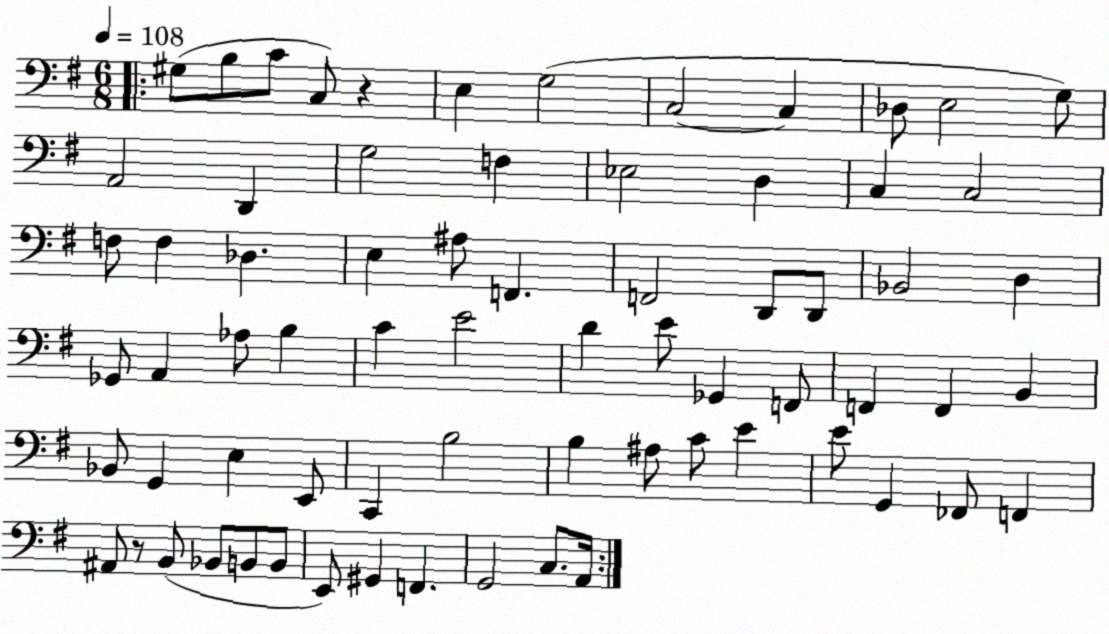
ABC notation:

X:1
T:
M:6/8
L:1/8
Q:1/4=108
K:G clef=bass
|: (^G, B, C C,) z2 | E,2 (G,4 | C,4- C,2 | _D, E,4 G,) |
A,,4 D,,2 | G,4 =F,2 | _E,4 D,2 | C,2 C,4 |
=F, =F,2 _D,3 | E,2 ^A, =F,,3 | =F,,4 D,, D,, | _B,,4 D,2 |
_G,, A,,2 _A, B,2 | C2 E4 | D2 E _G,,2 =F,, | =F,,2 =F,,2 B,,2 |
_B,, G,,2 E,2 E,, | C,,2 B,4 | B,2 ^A, C E2 | E G,,2 _F,, =F,,2 |
^A,, z (B,, _B,, =B,, =B,, | E,,) ^G,,2 =F,,3 | G,,4 C,3/2 A,,/2 :|